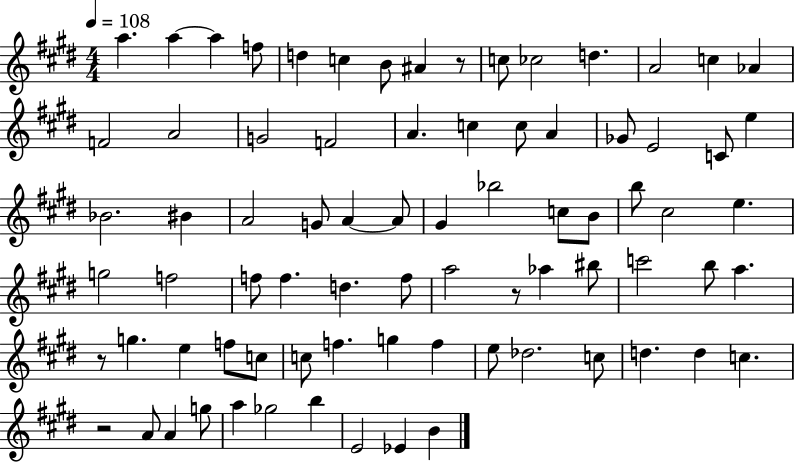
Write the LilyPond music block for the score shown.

{
  \clef treble
  \numericTimeSignature
  \time 4/4
  \key e \major
  \tempo 4 = 108
  a''4. a''4~ a''4 f''8 | d''4 c''4 b'8 ais'4 r8 | c''8 ces''2 d''4. | a'2 c''4 aes'4 | \break f'2 a'2 | g'2 f'2 | a'4. c''4 c''8 a'4 | ges'8 e'2 c'8 e''4 | \break bes'2. bis'4 | a'2 g'8 a'4~ a'8 | gis'4 bes''2 c''8 b'8 | b''8 cis''2 e''4. | \break g''2 f''2 | f''8 f''4. d''4. f''8 | a''2 r8 aes''4 bis''8 | c'''2 b''8 a''4. | \break r8 g''4. e''4 f''8 c''8 | c''8 f''4. g''4 f''4 | e''8 des''2. c''8 | d''4. d''4 c''4. | \break r2 a'8 a'4 g''8 | a''4 ges''2 b''4 | e'2 ees'4 b'4 | \bar "|."
}